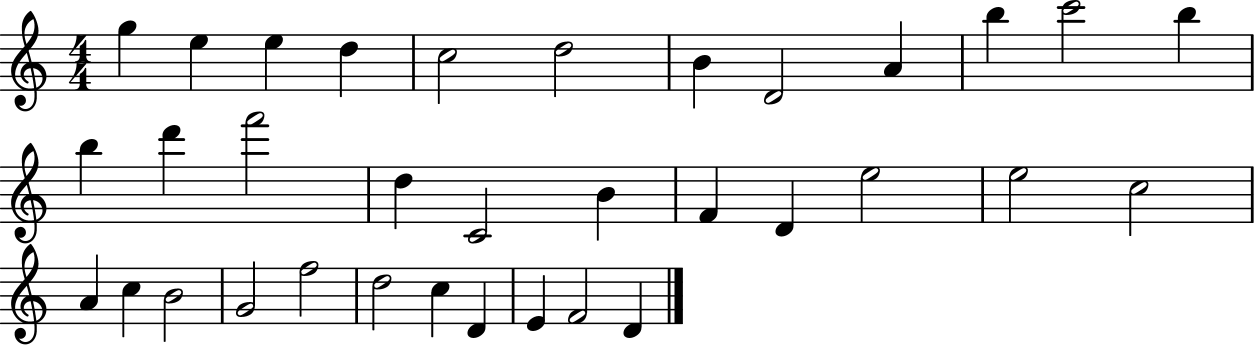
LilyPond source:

{
  \clef treble
  \numericTimeSignature
  \time 4/4
  \key c \major
  g''4 e''4 e''4 d''4 | c''2 d''2 | b'4 d'2 a'4 | b''4 c'''2 b''4 | \break b''4 d'''4 f'''2 | d''4 c'2 b'4 | f'4 d'4 e''2 | e''2 c''2 | \break a'4 c''4 b'2 | g'2 f''2 | d''2 c''4 d'4 | e'4 f'2 d'4 | \break \bar "|."
}